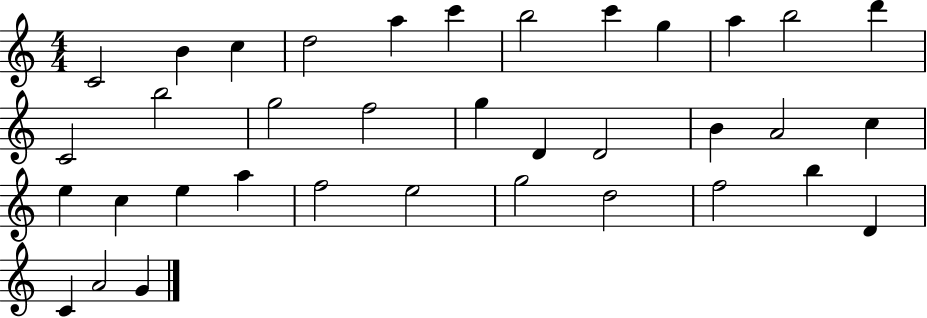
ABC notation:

X:1
T:
M:4/4
L:1/8
K:C
C4 B2 c2 | d4 a2 c'2 | b4 c'2 g2 | a2 b4 d'2 |
C4 b4 | g4 f4 | g2 D2 D4 | B2 A4 c2 |
e2 c2 e2 a2 | f4 e4 | g4 d4 | f4 b2 D2 |
C2 A4 G2 |]